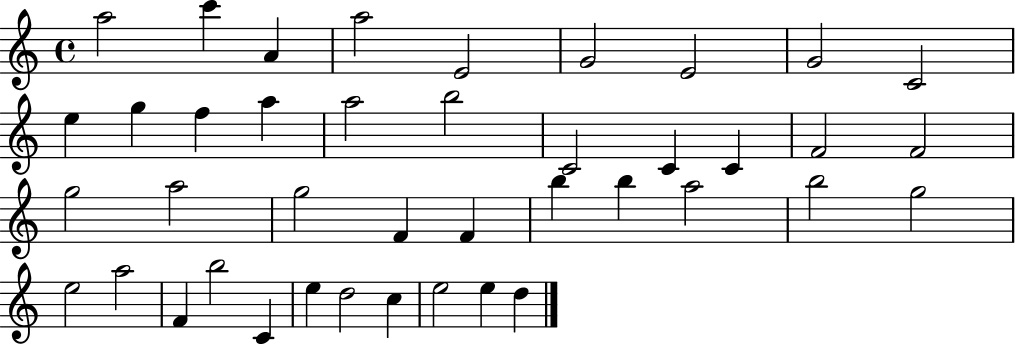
X:1
T:
M:C
L:1/8
K:C
a4 c'2 A2 | a4 E4 | G4 E4 | G4 C4 |
e2 g2 f2 a2 | a4 b4 | C4 C2 C2 | F4 F4 |
g4 a4 | g4 F2 F2 | b2 b2 a4 | b4 g4 |
e4 a4 | F2 b4 C2 | e2 d4 c2 | e4 e2 d2 |]